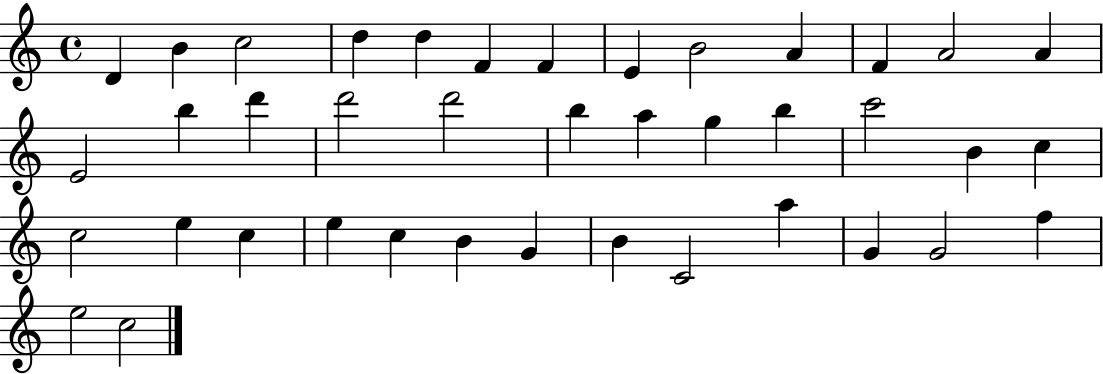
D4/q B4/q C5/h D5/q D5/q F4/q F4/q E4/q B4/h A4/q F4/q A4/h A4/q E4/h B5/q D6/q D6/h D6/h B5/q A5/q G5/q B5/q C6/h B4/q C5/q C5/h E5/q C5/q E5/q C5/q B4/q G4/q B4/q C4/h A5/q G4/q G4/h F5/q E5/h C5/h